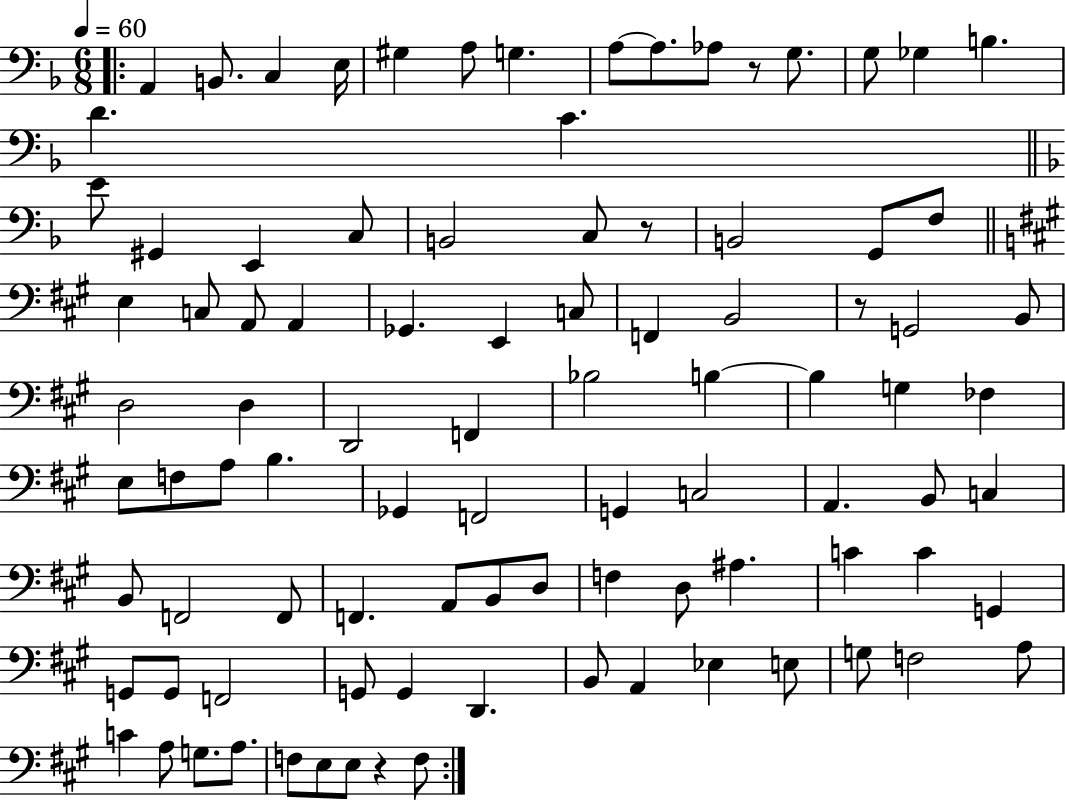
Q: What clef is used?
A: bass